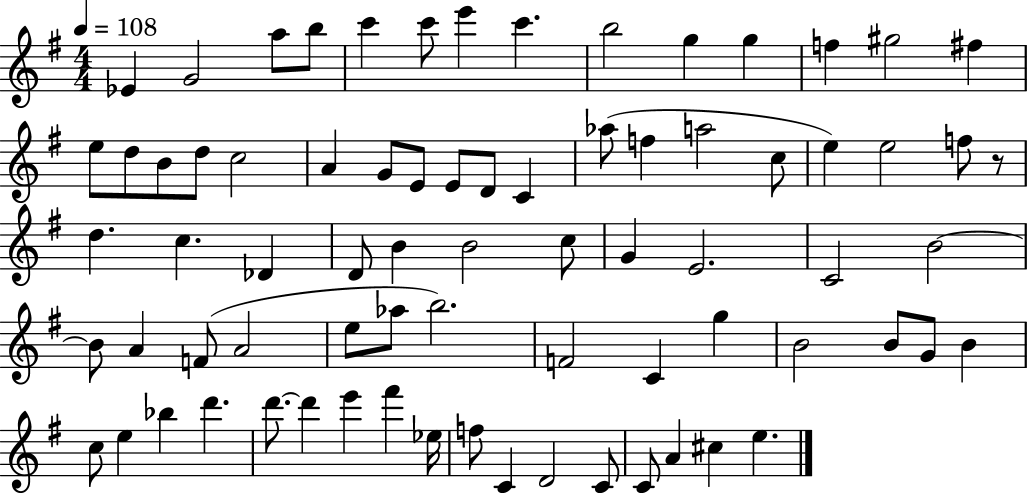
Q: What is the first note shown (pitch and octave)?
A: Eb4